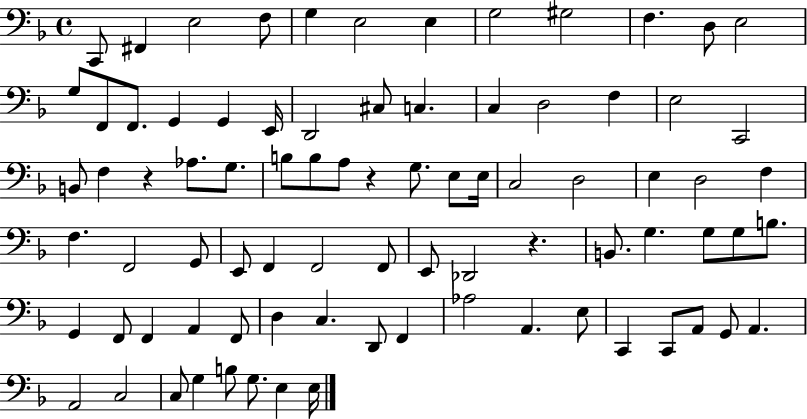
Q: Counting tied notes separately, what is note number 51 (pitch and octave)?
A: B2